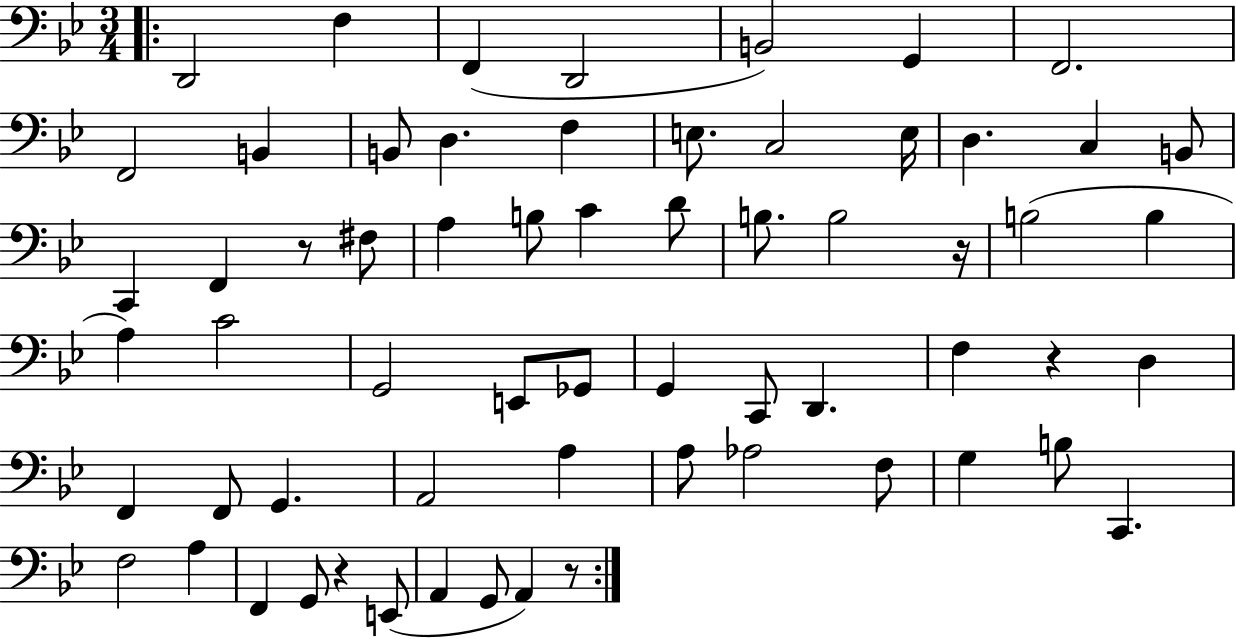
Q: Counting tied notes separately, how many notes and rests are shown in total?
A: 63